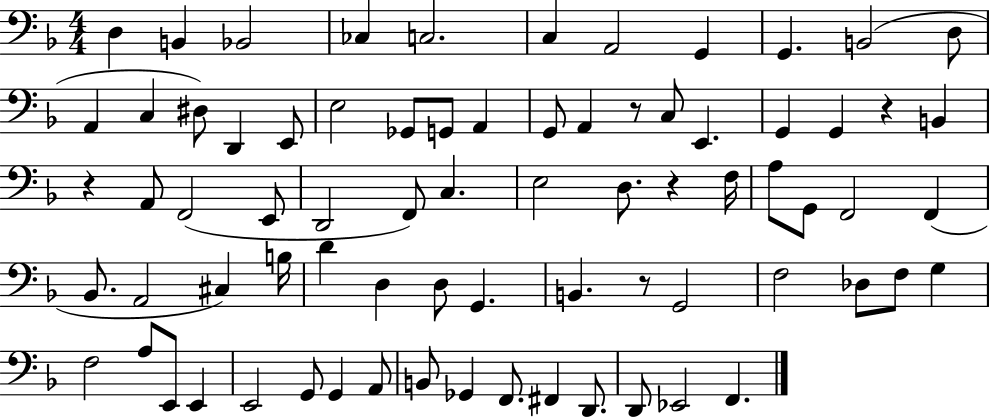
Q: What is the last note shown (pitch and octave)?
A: F2